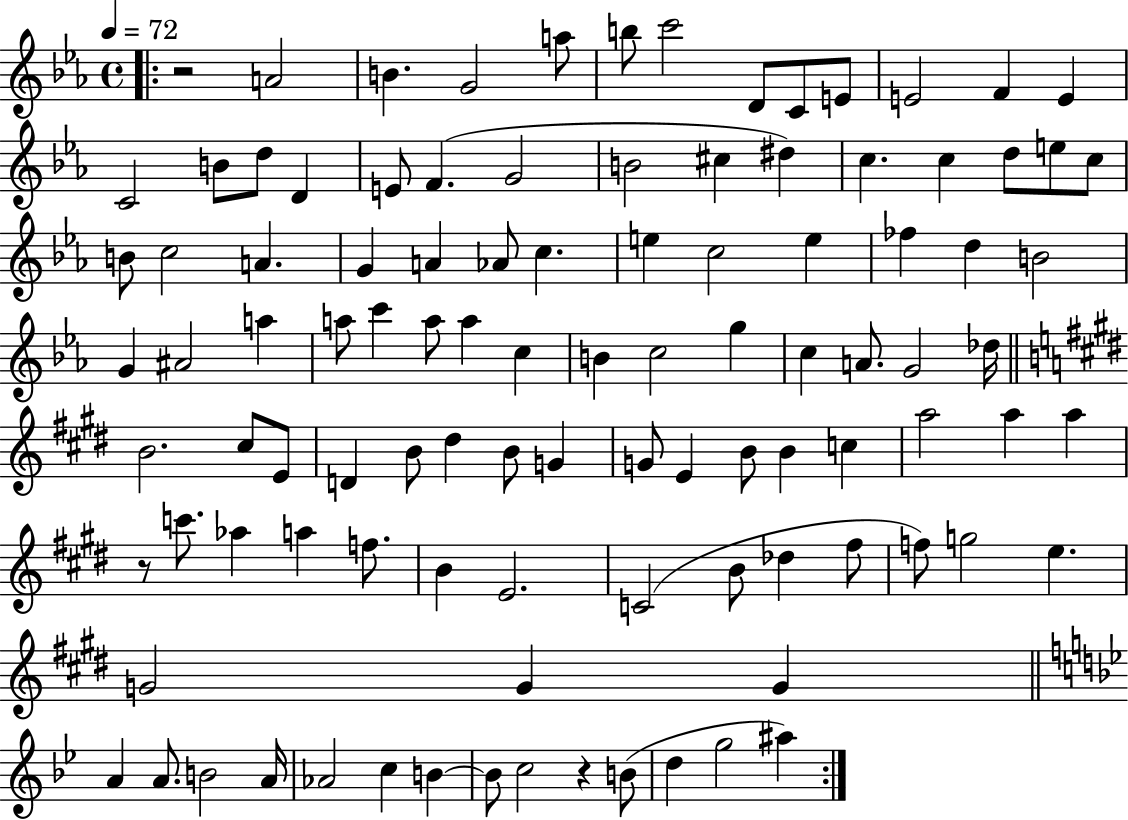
X:1
T:
M:C
L:1/8
Q:1/4=72
K:Eb
|: z4 =A4 | =B3 G4 =a | =b c'4 D C =E | =E4 F2 =E2 |
C4 =B d D2 | =E (F3 G4 | =B4 ^c2 ^d2) | c3 c2 d =e c |
=B c4 =A3 | G2 =A2 _A c3 | =e2 c4 =e2 | _f2 d2 =B4 |
G2 ^A4 =a2 | =a c'2 =a =a2 c2 | =B2 c4 g2 | c2 =A3/2 G4 _d/2 ||
K:E
B6 c E | =D2 B ^d2 B =G2 | =G E2 B B2 =c2 | a4 a2 a2 |
z =c'3/2 _a2 =a2 =f3/2 | B2 E6 | (=C4 B _d2 f | =f) =g4 e3 |
=G4 =G2 =G2 ||
K:Bb
A2 A3/2 =B4 A/2 | _A4 c2 =B2- | =B c4 z2 (=B | d2 g4 ^a2) :|